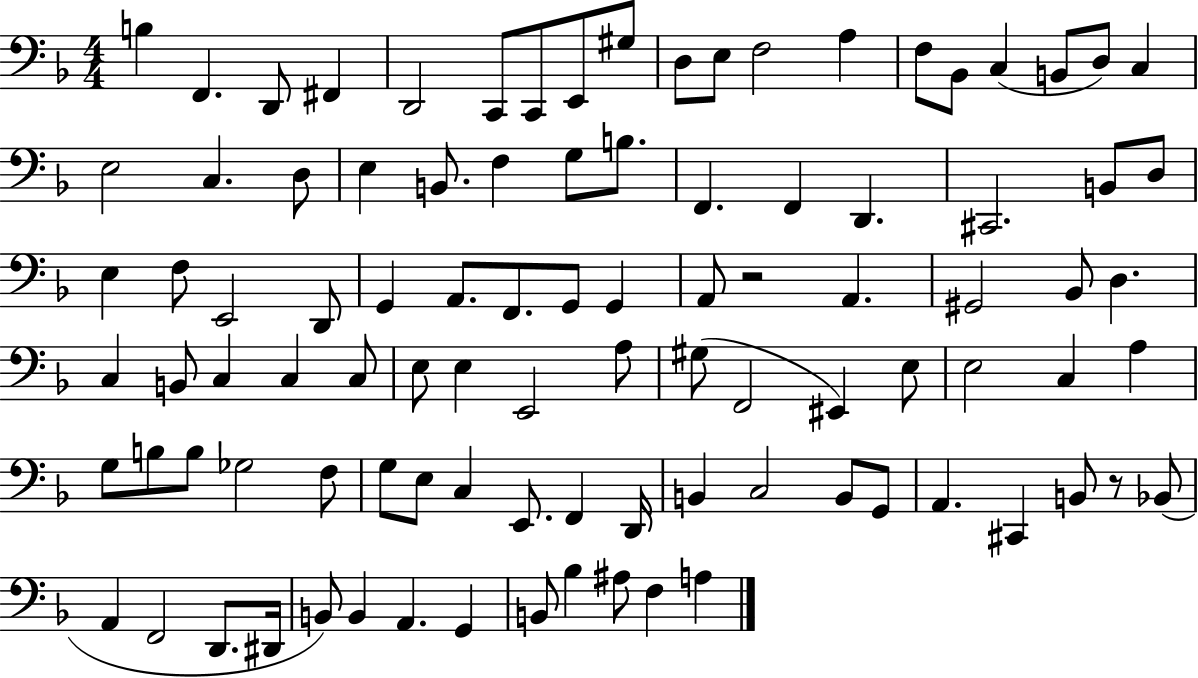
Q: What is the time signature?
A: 4/4